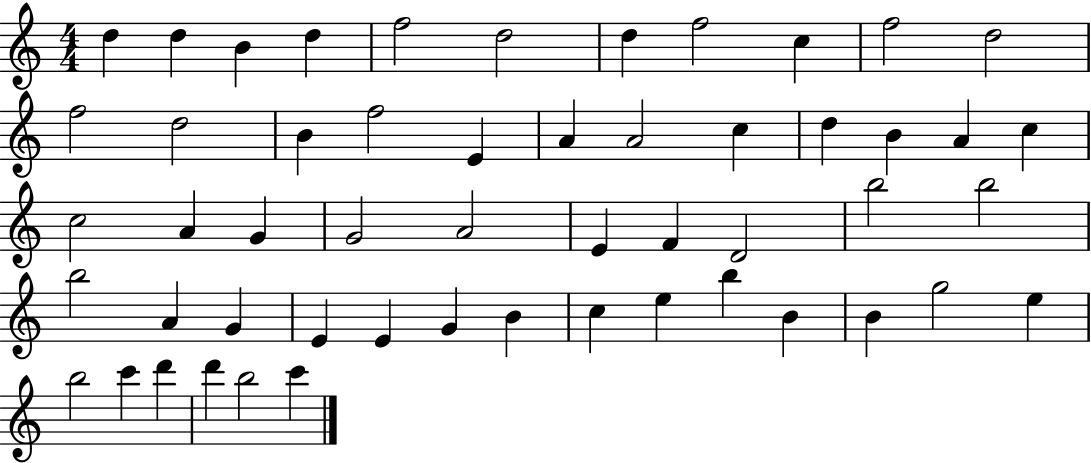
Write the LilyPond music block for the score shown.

{
  \clef treble
  \numericTimeSignature
  \time 4/4
  \key c \major
  d''4 d''4 b'4 d''4 | f''2 d''2 | d''4 f''2 c''4 | f''2 d''2 | \break f''2 d''2 | b'4 f''2 e'4 | a'4 a'2 c''4 | d''4 b'4 a'4 c''4 | \break c''2 a'4 g'4 | g'2 a'2 | e'4 f'4 d'2 | b''2 b''2 | \break b''2 a'4 g'4 | e'4 e'4 g'4 b'4 | c''4 e''4 b''4 b'4 | b'4 g''2 e''4 | \break b''2 c'''4 d'''4 | d'''4 b''2 c'''4 | \bar "|."
}